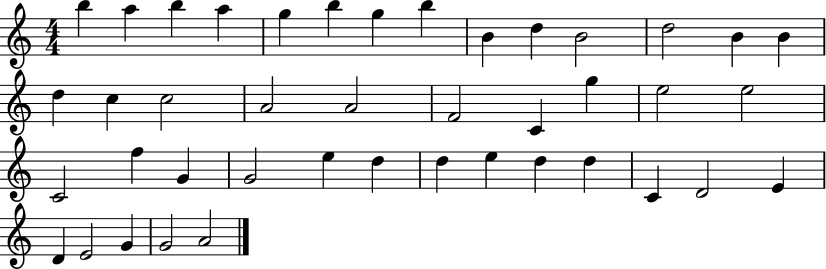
{
  \clef treble
  \numericTimeSignature
  \time 4/4
  \key c \major
  b''4 a''4 b''4 a''4 | g''4 b''4 g''4 b''4 | b'4 d''4 b'2 | d''2 b'4 b'4 | \break d''4 c''4 c''2 | a'2 a'2 | f'2 c'4 g''4 | e''2 e''2 | \break c'2 f''4 g'4 | g'2 e''4 d''4 | d''4 e''4 d''4 d''4 | c'4 d'2 e'4 | \break d'4 e'2 g'4 | g'2 a'2 | \bar "|."
}